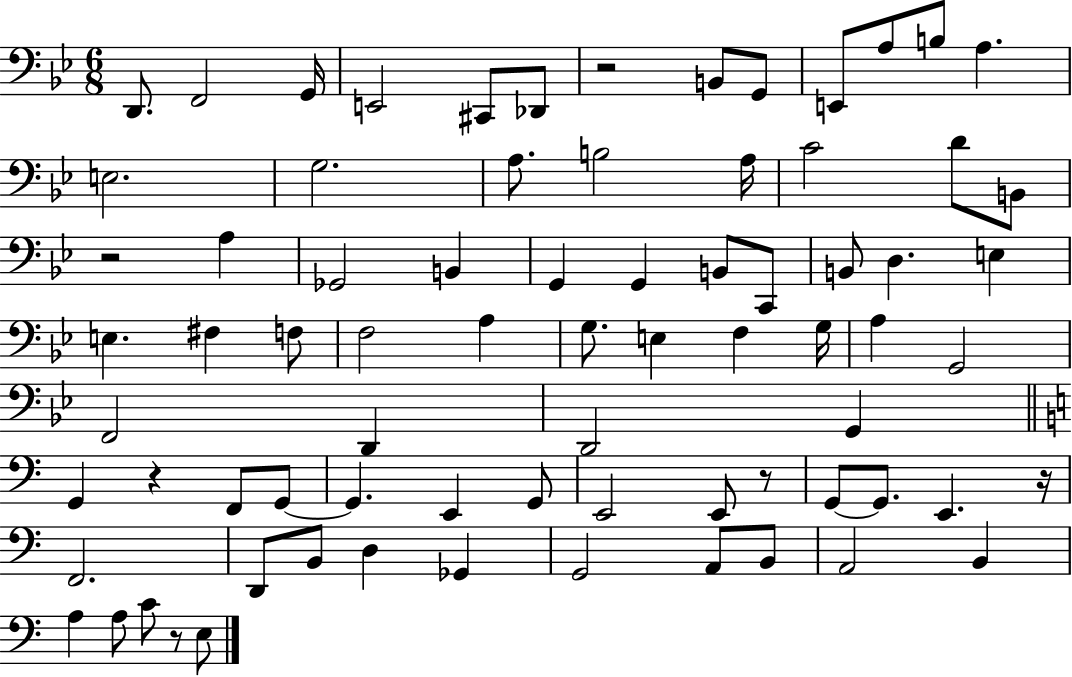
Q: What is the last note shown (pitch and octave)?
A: E3